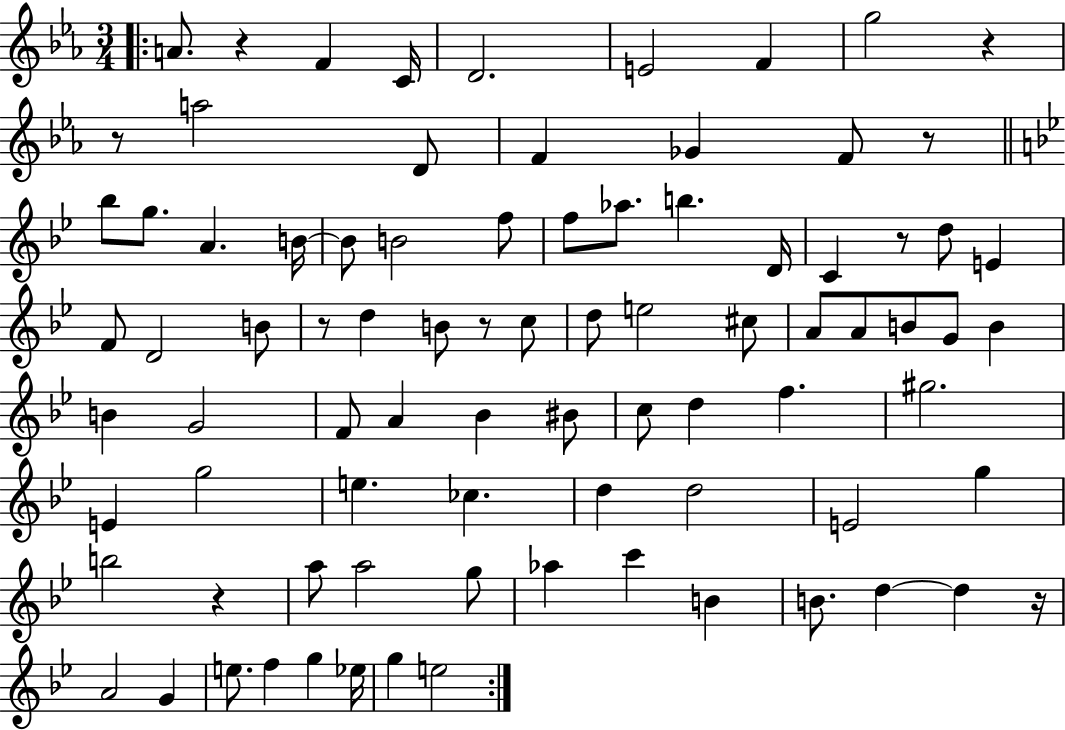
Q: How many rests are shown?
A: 9